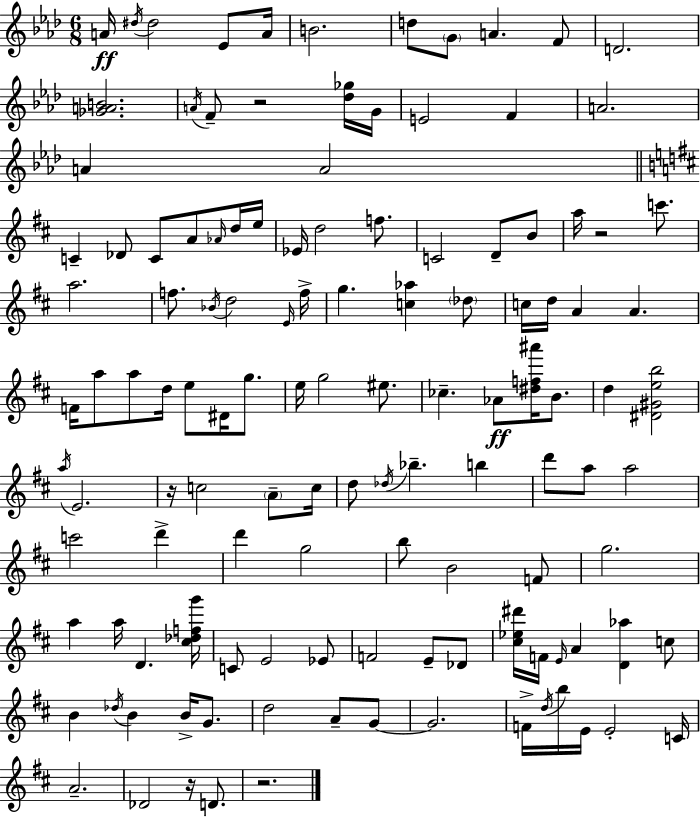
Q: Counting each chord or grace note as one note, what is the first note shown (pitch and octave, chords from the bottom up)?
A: A4